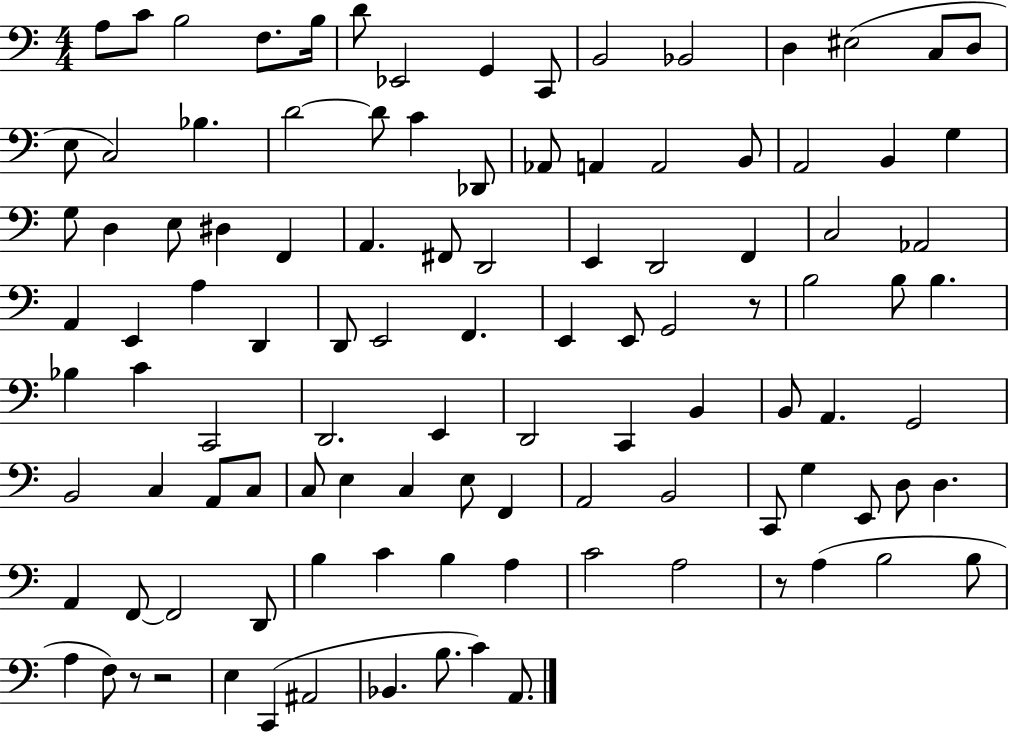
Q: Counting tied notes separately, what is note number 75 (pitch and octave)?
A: F2